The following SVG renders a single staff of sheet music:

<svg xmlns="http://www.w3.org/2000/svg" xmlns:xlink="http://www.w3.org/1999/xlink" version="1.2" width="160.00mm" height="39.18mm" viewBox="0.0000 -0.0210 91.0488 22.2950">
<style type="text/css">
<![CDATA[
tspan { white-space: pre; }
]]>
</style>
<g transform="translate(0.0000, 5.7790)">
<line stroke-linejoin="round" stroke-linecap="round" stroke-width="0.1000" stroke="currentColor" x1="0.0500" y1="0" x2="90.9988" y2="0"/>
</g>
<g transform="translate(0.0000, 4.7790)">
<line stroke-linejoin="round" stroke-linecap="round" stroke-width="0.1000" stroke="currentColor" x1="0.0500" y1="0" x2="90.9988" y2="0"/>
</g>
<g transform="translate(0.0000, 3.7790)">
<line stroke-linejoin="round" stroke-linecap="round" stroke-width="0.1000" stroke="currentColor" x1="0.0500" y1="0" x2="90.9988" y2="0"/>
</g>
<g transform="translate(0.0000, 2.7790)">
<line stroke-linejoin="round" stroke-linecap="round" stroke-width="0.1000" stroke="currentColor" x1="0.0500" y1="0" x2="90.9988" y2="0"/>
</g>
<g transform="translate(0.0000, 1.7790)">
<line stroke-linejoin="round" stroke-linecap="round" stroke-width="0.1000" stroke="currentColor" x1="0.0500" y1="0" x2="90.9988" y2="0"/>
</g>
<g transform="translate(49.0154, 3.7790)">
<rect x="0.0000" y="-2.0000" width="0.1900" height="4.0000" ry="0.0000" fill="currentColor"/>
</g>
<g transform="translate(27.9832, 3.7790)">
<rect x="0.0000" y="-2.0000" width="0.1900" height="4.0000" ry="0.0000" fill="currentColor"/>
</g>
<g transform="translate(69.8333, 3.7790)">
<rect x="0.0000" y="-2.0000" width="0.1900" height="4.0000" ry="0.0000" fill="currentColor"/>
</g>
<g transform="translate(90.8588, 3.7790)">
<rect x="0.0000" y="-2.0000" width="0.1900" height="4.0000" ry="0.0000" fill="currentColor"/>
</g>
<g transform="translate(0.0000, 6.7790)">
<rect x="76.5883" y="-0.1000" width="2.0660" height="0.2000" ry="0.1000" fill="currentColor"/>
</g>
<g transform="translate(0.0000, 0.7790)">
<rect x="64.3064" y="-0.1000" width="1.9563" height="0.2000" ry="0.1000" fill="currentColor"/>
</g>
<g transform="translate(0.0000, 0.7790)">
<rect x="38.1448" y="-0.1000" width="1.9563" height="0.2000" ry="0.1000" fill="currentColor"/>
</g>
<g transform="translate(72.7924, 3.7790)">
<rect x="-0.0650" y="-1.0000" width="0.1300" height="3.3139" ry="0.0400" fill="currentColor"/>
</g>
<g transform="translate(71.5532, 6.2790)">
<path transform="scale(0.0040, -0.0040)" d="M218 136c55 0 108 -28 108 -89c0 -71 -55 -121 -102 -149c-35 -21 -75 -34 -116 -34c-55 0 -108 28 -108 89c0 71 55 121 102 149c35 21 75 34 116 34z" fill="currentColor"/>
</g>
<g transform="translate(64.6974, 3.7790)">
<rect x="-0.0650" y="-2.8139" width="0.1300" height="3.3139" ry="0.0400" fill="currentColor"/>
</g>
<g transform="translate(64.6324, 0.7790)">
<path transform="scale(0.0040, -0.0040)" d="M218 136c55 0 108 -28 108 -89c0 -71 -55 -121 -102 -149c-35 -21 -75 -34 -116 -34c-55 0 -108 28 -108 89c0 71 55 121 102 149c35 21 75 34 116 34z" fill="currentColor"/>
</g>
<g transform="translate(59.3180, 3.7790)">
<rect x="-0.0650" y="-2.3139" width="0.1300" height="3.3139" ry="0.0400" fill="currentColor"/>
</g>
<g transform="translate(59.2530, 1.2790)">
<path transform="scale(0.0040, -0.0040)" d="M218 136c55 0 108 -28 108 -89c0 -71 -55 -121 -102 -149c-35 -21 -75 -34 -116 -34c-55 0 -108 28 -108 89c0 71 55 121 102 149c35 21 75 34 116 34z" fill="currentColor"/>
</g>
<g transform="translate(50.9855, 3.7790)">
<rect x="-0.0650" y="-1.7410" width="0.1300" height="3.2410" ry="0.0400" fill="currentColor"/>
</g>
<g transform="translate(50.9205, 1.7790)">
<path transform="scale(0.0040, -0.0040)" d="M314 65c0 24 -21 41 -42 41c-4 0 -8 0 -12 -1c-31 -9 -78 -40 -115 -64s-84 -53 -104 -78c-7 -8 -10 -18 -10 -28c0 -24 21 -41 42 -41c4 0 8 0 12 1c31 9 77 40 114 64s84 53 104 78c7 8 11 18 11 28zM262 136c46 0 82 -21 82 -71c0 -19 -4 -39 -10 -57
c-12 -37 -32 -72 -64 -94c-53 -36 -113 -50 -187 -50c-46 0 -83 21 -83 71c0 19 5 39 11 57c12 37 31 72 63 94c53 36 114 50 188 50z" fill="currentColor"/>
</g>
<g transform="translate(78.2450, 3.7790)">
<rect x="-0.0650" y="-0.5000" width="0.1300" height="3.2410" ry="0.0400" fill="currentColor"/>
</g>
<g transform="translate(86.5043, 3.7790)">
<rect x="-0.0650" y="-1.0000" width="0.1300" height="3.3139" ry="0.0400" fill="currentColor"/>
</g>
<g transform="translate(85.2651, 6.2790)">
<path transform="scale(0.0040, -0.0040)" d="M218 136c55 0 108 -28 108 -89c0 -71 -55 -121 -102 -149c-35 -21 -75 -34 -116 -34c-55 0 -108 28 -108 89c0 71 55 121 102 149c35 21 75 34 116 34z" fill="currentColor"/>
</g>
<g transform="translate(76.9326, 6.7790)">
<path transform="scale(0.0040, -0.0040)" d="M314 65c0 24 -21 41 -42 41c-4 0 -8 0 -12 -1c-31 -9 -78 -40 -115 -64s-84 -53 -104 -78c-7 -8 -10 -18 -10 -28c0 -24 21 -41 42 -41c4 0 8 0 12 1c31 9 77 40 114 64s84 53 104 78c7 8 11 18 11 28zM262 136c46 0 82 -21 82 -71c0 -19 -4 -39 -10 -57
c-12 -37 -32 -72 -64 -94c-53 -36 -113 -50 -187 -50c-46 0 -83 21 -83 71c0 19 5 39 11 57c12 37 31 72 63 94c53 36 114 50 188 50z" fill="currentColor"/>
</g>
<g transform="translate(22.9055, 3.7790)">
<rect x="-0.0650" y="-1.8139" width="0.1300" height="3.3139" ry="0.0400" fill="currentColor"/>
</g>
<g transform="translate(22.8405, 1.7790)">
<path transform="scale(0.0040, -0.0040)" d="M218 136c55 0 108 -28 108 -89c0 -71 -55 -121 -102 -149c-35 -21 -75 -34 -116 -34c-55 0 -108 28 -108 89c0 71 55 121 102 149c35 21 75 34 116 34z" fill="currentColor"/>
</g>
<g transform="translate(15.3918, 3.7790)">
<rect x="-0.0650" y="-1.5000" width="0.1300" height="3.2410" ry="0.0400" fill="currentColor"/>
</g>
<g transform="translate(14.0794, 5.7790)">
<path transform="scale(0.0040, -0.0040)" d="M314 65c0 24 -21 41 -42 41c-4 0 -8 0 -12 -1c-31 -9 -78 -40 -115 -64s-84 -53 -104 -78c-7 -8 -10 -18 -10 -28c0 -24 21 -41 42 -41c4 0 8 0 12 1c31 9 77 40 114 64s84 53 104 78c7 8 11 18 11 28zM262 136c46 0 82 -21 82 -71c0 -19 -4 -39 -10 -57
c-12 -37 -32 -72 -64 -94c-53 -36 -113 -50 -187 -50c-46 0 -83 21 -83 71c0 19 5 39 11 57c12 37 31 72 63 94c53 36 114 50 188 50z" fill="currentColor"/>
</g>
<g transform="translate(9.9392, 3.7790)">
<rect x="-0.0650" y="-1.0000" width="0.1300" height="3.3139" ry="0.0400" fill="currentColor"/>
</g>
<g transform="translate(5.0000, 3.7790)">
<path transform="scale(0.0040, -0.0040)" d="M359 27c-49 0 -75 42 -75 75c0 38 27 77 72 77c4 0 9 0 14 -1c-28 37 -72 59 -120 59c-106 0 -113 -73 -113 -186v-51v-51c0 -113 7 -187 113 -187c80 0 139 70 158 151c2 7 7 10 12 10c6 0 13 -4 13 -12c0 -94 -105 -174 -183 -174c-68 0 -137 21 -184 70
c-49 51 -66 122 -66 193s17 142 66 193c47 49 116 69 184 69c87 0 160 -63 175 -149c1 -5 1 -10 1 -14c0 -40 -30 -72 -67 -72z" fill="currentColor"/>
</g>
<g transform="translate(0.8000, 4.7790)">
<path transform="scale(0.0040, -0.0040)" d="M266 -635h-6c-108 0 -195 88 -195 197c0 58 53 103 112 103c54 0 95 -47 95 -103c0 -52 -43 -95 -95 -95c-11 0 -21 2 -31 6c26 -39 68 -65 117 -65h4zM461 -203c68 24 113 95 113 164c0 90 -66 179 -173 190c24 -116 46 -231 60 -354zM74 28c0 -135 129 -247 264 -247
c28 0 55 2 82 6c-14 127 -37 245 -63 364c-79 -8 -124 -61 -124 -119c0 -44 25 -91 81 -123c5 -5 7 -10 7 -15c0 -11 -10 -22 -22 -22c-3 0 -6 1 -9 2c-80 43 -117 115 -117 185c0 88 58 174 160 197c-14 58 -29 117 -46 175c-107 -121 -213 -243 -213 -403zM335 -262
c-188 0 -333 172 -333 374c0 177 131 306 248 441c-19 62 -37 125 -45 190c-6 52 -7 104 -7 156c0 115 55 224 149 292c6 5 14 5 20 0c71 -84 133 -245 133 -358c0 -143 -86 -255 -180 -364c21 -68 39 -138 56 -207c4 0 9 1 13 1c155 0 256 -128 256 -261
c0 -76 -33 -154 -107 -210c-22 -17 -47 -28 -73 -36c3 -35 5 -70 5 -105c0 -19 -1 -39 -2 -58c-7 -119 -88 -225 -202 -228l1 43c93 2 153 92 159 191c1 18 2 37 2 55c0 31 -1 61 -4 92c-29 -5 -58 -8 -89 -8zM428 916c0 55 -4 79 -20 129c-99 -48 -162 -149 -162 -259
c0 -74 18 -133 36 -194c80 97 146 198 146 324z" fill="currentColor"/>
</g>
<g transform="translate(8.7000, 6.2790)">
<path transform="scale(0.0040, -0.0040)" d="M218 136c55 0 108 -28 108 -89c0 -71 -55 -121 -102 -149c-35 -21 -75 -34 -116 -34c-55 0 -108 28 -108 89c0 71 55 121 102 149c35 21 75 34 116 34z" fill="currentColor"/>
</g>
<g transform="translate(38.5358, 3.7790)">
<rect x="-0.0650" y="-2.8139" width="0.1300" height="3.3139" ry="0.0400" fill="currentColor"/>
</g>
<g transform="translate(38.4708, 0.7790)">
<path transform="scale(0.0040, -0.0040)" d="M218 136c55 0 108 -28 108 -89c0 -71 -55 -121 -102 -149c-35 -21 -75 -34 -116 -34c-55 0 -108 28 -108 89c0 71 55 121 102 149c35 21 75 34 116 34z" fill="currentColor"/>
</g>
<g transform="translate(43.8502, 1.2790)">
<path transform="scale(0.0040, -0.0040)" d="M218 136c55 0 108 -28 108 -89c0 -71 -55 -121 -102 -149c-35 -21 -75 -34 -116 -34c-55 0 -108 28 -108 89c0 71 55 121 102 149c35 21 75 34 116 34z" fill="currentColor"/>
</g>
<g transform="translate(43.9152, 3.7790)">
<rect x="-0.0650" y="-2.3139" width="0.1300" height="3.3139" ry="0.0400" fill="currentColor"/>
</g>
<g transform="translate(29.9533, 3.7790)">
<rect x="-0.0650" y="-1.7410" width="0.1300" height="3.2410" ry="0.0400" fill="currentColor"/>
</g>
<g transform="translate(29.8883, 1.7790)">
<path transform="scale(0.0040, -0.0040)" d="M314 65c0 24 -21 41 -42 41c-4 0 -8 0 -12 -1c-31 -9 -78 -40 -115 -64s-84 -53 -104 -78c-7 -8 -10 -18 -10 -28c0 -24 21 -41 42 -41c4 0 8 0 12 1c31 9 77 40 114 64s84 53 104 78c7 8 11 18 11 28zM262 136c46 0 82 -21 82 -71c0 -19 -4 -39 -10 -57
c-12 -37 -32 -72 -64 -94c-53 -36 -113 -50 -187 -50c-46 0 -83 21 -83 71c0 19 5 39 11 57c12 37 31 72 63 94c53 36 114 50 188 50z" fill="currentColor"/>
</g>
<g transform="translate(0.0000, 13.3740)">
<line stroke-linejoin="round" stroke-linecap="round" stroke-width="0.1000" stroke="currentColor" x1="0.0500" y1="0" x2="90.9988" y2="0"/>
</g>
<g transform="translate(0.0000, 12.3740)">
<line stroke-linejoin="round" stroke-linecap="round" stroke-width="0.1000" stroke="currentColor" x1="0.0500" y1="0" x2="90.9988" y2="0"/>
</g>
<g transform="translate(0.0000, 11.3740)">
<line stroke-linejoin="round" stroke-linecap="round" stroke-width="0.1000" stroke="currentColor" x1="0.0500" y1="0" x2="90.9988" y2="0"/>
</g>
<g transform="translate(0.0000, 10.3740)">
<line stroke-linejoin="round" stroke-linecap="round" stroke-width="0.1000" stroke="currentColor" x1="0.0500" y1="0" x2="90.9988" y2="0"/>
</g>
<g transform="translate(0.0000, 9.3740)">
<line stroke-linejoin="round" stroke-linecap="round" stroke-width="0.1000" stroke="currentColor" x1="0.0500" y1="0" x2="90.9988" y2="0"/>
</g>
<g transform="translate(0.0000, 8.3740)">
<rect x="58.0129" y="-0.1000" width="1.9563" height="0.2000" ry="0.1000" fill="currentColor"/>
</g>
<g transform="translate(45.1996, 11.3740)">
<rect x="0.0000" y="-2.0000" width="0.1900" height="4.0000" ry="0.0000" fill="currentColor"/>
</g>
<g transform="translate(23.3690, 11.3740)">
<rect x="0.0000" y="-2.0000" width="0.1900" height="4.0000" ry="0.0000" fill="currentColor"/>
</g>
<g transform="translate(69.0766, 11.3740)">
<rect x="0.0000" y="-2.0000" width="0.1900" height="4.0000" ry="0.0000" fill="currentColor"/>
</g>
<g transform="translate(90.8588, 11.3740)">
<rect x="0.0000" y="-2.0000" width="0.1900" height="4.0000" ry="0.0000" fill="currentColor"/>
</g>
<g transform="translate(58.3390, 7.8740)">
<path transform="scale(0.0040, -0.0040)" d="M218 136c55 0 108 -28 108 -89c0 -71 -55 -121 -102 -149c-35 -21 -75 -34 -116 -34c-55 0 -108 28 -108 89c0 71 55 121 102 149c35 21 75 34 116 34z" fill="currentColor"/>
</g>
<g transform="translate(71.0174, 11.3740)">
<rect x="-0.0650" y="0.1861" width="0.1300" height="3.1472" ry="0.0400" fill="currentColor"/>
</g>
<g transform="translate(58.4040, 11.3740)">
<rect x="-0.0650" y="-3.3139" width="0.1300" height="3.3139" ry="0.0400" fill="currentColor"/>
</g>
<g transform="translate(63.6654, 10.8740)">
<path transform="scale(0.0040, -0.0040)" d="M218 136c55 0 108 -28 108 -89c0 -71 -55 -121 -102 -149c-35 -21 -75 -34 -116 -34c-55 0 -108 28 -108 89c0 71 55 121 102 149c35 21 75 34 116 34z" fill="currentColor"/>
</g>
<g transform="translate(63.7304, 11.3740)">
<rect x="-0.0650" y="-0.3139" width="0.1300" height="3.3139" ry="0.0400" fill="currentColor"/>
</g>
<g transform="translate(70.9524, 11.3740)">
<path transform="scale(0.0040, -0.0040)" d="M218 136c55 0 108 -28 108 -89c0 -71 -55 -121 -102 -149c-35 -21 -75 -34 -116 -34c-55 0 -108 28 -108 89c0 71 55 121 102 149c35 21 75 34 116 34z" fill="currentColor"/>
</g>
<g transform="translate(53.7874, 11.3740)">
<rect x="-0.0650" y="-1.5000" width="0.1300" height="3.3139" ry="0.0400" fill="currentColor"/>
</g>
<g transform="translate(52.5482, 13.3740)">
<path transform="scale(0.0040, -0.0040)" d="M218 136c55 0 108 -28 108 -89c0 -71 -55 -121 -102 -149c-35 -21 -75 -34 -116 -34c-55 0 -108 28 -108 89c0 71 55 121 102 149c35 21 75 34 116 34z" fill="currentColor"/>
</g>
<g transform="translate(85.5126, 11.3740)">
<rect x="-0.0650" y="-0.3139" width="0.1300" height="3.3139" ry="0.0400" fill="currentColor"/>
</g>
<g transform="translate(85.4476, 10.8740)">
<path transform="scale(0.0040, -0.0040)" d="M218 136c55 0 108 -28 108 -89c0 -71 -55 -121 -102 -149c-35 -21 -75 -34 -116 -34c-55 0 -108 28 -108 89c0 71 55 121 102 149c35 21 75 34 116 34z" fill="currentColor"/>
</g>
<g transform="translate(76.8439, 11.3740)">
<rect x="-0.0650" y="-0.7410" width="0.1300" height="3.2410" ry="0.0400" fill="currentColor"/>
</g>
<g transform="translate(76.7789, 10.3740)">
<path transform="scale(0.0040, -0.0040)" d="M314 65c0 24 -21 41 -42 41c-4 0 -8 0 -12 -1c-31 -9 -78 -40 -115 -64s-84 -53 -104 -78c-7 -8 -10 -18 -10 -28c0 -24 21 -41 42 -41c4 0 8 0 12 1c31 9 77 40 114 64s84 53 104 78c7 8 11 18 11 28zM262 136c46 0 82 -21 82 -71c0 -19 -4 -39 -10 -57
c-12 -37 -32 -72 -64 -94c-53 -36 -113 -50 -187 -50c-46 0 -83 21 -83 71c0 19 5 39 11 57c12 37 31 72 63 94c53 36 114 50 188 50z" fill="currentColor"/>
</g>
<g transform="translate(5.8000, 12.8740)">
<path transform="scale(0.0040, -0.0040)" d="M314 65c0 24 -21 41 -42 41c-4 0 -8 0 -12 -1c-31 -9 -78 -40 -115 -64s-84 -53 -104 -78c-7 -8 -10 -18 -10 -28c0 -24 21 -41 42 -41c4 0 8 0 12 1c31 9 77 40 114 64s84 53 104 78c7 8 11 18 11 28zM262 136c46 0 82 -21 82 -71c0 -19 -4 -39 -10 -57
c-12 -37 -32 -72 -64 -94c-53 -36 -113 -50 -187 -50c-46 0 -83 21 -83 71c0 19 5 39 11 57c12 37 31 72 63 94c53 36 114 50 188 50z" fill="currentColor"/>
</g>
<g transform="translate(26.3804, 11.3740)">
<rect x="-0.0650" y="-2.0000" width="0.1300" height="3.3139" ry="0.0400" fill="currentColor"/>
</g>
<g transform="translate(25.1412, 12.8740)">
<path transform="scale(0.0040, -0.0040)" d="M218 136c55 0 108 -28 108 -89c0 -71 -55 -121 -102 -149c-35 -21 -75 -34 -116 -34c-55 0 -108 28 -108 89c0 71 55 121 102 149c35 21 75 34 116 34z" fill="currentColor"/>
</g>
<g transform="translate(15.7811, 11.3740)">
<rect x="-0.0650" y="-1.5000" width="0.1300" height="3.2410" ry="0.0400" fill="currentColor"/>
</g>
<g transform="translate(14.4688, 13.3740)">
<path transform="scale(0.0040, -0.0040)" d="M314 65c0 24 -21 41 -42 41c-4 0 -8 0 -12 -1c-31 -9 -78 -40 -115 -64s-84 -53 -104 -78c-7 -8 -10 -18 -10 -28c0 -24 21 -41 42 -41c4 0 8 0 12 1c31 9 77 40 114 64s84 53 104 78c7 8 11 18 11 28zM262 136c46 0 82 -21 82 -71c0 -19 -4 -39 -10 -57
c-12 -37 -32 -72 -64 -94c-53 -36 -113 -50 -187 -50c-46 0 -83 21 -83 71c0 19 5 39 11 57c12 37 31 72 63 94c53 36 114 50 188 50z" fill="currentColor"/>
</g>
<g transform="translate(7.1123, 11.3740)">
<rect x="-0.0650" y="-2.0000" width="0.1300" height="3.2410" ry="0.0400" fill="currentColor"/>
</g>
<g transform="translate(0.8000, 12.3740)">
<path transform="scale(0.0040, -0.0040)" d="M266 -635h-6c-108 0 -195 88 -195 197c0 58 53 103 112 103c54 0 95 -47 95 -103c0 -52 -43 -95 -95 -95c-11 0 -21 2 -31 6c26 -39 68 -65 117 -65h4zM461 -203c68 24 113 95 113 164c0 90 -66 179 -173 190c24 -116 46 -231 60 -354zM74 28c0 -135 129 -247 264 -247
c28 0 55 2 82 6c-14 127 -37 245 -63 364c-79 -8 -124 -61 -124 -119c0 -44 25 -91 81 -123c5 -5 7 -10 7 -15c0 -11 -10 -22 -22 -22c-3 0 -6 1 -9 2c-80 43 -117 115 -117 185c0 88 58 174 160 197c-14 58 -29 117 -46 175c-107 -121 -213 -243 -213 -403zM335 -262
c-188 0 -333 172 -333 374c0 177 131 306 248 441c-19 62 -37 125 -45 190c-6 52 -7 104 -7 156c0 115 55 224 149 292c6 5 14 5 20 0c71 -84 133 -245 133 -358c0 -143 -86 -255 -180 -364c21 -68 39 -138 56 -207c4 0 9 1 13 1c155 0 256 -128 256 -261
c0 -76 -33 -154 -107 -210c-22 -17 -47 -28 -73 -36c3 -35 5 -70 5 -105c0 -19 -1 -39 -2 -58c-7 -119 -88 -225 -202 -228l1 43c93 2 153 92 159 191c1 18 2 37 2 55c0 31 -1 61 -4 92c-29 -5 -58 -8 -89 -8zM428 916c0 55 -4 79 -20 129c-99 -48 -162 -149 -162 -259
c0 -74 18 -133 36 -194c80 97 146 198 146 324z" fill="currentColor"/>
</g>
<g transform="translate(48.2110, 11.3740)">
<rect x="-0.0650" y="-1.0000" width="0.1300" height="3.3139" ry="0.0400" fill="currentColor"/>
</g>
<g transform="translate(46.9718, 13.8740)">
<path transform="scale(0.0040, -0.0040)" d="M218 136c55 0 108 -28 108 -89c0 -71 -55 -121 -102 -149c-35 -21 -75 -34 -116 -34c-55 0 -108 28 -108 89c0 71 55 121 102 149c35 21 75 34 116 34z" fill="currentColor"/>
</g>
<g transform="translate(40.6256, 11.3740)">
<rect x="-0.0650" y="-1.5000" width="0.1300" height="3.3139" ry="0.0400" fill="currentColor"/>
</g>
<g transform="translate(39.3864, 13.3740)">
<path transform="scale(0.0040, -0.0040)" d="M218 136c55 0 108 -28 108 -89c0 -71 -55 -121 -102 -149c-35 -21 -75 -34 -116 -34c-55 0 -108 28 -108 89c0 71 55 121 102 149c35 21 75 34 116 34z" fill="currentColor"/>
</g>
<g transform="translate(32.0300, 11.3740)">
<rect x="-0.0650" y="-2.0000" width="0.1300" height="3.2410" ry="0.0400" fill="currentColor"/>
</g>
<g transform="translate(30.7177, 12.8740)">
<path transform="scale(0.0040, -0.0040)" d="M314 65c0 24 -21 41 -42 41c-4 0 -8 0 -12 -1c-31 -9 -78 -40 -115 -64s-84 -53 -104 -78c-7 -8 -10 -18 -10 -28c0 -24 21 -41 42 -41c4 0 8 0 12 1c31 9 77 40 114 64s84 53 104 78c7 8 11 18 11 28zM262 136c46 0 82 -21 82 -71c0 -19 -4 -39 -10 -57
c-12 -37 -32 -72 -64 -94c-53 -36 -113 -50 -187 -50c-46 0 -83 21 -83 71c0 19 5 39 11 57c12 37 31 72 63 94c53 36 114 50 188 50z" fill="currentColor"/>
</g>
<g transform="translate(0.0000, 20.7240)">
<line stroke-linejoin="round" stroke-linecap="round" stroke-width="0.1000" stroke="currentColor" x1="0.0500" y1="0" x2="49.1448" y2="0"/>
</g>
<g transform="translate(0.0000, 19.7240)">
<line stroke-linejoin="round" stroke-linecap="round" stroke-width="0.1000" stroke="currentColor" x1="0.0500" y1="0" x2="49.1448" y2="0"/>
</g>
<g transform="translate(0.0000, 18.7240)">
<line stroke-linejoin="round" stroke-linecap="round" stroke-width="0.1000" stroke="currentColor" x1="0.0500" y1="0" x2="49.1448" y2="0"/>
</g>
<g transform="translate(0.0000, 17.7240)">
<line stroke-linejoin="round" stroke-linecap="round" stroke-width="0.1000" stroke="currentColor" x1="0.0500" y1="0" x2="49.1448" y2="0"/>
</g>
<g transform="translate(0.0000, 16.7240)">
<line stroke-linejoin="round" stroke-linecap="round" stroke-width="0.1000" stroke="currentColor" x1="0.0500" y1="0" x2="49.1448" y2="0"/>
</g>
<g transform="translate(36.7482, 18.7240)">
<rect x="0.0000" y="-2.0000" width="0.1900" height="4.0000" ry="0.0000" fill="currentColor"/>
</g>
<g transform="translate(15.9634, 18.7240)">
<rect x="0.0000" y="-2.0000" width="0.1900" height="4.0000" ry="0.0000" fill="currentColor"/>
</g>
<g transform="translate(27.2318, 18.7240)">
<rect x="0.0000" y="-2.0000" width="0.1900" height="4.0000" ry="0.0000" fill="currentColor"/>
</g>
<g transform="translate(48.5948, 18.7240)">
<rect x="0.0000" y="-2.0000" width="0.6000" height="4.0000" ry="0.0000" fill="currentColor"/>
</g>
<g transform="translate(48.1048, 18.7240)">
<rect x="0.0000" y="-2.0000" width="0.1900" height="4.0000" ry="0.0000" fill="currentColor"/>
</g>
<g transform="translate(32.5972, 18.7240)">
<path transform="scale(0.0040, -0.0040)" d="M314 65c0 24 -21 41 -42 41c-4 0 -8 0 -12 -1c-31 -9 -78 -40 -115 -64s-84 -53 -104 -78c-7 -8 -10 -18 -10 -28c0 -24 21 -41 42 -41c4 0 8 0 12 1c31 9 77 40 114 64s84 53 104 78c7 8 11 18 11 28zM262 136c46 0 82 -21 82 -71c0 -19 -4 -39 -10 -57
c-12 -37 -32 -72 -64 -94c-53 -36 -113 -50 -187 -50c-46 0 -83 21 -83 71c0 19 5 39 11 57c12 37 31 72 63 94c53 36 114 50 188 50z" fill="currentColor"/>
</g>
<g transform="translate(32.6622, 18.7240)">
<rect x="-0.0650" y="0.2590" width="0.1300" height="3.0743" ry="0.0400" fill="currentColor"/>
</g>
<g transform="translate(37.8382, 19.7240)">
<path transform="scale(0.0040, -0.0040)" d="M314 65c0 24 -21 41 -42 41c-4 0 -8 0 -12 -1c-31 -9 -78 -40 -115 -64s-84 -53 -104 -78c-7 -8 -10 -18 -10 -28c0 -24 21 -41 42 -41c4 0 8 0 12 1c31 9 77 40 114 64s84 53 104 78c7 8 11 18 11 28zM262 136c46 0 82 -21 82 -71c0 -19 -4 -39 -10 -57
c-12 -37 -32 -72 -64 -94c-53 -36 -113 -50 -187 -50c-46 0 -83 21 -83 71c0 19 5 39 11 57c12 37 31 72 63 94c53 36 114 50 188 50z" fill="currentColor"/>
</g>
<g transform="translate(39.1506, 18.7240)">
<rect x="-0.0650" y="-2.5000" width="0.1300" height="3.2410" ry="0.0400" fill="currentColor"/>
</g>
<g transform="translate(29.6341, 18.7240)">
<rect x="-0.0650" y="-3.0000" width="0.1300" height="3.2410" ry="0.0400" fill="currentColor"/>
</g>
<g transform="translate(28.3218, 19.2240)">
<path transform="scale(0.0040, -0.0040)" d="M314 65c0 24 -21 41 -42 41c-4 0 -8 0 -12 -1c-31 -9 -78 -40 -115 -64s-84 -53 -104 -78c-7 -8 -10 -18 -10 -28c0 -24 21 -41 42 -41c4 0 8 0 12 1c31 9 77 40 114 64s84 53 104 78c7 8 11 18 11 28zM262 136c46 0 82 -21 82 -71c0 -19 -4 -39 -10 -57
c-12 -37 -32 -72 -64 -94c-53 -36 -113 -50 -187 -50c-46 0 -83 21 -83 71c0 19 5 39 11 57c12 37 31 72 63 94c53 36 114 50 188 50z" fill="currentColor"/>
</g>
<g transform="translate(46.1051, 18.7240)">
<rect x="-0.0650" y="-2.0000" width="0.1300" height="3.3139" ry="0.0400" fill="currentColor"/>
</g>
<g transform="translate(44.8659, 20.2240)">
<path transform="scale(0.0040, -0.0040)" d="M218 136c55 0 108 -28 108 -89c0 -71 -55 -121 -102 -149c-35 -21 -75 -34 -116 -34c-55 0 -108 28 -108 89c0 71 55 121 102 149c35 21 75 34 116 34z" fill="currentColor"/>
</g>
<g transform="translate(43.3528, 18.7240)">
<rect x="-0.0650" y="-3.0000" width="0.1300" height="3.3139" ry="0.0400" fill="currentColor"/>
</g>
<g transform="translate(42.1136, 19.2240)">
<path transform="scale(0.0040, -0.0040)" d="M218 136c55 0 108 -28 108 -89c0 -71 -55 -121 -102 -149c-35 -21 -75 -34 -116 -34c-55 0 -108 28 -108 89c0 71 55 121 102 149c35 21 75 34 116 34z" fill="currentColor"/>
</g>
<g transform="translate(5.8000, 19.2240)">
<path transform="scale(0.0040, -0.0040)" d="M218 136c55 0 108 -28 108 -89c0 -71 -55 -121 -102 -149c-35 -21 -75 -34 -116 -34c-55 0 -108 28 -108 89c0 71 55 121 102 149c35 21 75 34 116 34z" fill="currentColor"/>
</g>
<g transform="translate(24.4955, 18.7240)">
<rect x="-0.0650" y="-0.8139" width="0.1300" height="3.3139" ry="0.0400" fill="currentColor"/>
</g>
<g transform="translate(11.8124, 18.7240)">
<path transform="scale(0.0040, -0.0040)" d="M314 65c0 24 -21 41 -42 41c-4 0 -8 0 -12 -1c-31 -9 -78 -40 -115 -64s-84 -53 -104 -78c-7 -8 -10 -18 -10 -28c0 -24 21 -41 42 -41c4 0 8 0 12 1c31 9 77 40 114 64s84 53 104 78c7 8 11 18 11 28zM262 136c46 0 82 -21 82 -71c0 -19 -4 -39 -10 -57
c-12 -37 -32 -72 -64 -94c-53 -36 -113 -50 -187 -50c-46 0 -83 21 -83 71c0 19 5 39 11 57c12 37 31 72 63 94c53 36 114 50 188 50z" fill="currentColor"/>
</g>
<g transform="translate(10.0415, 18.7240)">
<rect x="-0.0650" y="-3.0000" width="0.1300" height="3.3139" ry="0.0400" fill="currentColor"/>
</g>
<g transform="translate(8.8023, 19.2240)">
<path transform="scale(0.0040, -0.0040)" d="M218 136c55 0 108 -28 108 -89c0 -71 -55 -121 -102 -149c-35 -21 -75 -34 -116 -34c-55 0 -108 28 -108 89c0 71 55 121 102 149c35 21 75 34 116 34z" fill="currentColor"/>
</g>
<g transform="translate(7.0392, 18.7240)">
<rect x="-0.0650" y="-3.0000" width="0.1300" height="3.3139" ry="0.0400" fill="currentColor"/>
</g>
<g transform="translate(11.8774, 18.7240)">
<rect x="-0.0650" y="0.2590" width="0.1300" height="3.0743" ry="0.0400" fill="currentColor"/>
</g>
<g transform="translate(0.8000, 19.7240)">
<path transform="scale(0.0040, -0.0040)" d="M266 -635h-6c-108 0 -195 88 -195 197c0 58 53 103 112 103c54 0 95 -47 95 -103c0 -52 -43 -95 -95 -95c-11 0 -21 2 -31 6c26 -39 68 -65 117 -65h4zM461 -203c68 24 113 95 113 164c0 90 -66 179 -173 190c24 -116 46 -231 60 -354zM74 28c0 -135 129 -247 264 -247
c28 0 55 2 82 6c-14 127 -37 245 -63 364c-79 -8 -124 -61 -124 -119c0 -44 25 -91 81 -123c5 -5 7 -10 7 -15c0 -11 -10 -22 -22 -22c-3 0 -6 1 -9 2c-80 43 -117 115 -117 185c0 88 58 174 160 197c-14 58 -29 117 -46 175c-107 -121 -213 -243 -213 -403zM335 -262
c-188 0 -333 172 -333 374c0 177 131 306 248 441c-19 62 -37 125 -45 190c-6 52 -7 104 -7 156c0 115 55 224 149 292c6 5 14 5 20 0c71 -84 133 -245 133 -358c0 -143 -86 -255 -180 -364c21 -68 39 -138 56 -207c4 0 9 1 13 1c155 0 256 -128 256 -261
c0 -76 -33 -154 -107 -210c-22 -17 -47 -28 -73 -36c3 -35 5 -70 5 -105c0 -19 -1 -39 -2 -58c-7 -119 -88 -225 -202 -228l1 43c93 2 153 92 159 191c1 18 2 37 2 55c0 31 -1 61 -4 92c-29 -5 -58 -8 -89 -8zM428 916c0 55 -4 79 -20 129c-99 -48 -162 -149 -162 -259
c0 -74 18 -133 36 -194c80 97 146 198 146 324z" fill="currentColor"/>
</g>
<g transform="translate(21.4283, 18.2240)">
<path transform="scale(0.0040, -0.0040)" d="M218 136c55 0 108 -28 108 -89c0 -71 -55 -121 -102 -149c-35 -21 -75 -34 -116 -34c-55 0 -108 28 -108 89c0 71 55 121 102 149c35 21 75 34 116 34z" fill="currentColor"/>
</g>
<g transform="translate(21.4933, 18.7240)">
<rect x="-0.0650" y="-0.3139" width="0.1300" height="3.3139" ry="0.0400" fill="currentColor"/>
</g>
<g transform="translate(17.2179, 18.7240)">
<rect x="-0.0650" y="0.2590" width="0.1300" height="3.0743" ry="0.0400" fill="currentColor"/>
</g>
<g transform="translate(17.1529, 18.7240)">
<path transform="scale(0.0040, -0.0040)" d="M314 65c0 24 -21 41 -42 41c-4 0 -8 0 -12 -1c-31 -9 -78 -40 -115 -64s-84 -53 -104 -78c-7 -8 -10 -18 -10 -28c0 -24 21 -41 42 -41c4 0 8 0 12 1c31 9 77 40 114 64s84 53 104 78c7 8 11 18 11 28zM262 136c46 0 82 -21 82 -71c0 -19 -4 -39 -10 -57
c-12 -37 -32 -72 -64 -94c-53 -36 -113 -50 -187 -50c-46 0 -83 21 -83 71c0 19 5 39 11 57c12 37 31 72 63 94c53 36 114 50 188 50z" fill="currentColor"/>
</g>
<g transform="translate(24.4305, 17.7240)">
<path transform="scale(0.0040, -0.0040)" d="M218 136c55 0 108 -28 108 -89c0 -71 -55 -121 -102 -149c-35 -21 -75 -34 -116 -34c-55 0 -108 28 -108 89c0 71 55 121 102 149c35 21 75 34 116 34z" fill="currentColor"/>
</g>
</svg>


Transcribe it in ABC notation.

X:1
T:
M:C
L:1/8
K:C
D2 E4 f2 | f4 a2 g2 | f4 g2 a2 | D2 C4 D2 |
F4 E4 | F2 F4 E2 | D2 E2 b2 c2 | B2 d4 c2 |
A2 A2 B4 | B4 c2 d2 | A4 B4 | G4 A2 F2 |]